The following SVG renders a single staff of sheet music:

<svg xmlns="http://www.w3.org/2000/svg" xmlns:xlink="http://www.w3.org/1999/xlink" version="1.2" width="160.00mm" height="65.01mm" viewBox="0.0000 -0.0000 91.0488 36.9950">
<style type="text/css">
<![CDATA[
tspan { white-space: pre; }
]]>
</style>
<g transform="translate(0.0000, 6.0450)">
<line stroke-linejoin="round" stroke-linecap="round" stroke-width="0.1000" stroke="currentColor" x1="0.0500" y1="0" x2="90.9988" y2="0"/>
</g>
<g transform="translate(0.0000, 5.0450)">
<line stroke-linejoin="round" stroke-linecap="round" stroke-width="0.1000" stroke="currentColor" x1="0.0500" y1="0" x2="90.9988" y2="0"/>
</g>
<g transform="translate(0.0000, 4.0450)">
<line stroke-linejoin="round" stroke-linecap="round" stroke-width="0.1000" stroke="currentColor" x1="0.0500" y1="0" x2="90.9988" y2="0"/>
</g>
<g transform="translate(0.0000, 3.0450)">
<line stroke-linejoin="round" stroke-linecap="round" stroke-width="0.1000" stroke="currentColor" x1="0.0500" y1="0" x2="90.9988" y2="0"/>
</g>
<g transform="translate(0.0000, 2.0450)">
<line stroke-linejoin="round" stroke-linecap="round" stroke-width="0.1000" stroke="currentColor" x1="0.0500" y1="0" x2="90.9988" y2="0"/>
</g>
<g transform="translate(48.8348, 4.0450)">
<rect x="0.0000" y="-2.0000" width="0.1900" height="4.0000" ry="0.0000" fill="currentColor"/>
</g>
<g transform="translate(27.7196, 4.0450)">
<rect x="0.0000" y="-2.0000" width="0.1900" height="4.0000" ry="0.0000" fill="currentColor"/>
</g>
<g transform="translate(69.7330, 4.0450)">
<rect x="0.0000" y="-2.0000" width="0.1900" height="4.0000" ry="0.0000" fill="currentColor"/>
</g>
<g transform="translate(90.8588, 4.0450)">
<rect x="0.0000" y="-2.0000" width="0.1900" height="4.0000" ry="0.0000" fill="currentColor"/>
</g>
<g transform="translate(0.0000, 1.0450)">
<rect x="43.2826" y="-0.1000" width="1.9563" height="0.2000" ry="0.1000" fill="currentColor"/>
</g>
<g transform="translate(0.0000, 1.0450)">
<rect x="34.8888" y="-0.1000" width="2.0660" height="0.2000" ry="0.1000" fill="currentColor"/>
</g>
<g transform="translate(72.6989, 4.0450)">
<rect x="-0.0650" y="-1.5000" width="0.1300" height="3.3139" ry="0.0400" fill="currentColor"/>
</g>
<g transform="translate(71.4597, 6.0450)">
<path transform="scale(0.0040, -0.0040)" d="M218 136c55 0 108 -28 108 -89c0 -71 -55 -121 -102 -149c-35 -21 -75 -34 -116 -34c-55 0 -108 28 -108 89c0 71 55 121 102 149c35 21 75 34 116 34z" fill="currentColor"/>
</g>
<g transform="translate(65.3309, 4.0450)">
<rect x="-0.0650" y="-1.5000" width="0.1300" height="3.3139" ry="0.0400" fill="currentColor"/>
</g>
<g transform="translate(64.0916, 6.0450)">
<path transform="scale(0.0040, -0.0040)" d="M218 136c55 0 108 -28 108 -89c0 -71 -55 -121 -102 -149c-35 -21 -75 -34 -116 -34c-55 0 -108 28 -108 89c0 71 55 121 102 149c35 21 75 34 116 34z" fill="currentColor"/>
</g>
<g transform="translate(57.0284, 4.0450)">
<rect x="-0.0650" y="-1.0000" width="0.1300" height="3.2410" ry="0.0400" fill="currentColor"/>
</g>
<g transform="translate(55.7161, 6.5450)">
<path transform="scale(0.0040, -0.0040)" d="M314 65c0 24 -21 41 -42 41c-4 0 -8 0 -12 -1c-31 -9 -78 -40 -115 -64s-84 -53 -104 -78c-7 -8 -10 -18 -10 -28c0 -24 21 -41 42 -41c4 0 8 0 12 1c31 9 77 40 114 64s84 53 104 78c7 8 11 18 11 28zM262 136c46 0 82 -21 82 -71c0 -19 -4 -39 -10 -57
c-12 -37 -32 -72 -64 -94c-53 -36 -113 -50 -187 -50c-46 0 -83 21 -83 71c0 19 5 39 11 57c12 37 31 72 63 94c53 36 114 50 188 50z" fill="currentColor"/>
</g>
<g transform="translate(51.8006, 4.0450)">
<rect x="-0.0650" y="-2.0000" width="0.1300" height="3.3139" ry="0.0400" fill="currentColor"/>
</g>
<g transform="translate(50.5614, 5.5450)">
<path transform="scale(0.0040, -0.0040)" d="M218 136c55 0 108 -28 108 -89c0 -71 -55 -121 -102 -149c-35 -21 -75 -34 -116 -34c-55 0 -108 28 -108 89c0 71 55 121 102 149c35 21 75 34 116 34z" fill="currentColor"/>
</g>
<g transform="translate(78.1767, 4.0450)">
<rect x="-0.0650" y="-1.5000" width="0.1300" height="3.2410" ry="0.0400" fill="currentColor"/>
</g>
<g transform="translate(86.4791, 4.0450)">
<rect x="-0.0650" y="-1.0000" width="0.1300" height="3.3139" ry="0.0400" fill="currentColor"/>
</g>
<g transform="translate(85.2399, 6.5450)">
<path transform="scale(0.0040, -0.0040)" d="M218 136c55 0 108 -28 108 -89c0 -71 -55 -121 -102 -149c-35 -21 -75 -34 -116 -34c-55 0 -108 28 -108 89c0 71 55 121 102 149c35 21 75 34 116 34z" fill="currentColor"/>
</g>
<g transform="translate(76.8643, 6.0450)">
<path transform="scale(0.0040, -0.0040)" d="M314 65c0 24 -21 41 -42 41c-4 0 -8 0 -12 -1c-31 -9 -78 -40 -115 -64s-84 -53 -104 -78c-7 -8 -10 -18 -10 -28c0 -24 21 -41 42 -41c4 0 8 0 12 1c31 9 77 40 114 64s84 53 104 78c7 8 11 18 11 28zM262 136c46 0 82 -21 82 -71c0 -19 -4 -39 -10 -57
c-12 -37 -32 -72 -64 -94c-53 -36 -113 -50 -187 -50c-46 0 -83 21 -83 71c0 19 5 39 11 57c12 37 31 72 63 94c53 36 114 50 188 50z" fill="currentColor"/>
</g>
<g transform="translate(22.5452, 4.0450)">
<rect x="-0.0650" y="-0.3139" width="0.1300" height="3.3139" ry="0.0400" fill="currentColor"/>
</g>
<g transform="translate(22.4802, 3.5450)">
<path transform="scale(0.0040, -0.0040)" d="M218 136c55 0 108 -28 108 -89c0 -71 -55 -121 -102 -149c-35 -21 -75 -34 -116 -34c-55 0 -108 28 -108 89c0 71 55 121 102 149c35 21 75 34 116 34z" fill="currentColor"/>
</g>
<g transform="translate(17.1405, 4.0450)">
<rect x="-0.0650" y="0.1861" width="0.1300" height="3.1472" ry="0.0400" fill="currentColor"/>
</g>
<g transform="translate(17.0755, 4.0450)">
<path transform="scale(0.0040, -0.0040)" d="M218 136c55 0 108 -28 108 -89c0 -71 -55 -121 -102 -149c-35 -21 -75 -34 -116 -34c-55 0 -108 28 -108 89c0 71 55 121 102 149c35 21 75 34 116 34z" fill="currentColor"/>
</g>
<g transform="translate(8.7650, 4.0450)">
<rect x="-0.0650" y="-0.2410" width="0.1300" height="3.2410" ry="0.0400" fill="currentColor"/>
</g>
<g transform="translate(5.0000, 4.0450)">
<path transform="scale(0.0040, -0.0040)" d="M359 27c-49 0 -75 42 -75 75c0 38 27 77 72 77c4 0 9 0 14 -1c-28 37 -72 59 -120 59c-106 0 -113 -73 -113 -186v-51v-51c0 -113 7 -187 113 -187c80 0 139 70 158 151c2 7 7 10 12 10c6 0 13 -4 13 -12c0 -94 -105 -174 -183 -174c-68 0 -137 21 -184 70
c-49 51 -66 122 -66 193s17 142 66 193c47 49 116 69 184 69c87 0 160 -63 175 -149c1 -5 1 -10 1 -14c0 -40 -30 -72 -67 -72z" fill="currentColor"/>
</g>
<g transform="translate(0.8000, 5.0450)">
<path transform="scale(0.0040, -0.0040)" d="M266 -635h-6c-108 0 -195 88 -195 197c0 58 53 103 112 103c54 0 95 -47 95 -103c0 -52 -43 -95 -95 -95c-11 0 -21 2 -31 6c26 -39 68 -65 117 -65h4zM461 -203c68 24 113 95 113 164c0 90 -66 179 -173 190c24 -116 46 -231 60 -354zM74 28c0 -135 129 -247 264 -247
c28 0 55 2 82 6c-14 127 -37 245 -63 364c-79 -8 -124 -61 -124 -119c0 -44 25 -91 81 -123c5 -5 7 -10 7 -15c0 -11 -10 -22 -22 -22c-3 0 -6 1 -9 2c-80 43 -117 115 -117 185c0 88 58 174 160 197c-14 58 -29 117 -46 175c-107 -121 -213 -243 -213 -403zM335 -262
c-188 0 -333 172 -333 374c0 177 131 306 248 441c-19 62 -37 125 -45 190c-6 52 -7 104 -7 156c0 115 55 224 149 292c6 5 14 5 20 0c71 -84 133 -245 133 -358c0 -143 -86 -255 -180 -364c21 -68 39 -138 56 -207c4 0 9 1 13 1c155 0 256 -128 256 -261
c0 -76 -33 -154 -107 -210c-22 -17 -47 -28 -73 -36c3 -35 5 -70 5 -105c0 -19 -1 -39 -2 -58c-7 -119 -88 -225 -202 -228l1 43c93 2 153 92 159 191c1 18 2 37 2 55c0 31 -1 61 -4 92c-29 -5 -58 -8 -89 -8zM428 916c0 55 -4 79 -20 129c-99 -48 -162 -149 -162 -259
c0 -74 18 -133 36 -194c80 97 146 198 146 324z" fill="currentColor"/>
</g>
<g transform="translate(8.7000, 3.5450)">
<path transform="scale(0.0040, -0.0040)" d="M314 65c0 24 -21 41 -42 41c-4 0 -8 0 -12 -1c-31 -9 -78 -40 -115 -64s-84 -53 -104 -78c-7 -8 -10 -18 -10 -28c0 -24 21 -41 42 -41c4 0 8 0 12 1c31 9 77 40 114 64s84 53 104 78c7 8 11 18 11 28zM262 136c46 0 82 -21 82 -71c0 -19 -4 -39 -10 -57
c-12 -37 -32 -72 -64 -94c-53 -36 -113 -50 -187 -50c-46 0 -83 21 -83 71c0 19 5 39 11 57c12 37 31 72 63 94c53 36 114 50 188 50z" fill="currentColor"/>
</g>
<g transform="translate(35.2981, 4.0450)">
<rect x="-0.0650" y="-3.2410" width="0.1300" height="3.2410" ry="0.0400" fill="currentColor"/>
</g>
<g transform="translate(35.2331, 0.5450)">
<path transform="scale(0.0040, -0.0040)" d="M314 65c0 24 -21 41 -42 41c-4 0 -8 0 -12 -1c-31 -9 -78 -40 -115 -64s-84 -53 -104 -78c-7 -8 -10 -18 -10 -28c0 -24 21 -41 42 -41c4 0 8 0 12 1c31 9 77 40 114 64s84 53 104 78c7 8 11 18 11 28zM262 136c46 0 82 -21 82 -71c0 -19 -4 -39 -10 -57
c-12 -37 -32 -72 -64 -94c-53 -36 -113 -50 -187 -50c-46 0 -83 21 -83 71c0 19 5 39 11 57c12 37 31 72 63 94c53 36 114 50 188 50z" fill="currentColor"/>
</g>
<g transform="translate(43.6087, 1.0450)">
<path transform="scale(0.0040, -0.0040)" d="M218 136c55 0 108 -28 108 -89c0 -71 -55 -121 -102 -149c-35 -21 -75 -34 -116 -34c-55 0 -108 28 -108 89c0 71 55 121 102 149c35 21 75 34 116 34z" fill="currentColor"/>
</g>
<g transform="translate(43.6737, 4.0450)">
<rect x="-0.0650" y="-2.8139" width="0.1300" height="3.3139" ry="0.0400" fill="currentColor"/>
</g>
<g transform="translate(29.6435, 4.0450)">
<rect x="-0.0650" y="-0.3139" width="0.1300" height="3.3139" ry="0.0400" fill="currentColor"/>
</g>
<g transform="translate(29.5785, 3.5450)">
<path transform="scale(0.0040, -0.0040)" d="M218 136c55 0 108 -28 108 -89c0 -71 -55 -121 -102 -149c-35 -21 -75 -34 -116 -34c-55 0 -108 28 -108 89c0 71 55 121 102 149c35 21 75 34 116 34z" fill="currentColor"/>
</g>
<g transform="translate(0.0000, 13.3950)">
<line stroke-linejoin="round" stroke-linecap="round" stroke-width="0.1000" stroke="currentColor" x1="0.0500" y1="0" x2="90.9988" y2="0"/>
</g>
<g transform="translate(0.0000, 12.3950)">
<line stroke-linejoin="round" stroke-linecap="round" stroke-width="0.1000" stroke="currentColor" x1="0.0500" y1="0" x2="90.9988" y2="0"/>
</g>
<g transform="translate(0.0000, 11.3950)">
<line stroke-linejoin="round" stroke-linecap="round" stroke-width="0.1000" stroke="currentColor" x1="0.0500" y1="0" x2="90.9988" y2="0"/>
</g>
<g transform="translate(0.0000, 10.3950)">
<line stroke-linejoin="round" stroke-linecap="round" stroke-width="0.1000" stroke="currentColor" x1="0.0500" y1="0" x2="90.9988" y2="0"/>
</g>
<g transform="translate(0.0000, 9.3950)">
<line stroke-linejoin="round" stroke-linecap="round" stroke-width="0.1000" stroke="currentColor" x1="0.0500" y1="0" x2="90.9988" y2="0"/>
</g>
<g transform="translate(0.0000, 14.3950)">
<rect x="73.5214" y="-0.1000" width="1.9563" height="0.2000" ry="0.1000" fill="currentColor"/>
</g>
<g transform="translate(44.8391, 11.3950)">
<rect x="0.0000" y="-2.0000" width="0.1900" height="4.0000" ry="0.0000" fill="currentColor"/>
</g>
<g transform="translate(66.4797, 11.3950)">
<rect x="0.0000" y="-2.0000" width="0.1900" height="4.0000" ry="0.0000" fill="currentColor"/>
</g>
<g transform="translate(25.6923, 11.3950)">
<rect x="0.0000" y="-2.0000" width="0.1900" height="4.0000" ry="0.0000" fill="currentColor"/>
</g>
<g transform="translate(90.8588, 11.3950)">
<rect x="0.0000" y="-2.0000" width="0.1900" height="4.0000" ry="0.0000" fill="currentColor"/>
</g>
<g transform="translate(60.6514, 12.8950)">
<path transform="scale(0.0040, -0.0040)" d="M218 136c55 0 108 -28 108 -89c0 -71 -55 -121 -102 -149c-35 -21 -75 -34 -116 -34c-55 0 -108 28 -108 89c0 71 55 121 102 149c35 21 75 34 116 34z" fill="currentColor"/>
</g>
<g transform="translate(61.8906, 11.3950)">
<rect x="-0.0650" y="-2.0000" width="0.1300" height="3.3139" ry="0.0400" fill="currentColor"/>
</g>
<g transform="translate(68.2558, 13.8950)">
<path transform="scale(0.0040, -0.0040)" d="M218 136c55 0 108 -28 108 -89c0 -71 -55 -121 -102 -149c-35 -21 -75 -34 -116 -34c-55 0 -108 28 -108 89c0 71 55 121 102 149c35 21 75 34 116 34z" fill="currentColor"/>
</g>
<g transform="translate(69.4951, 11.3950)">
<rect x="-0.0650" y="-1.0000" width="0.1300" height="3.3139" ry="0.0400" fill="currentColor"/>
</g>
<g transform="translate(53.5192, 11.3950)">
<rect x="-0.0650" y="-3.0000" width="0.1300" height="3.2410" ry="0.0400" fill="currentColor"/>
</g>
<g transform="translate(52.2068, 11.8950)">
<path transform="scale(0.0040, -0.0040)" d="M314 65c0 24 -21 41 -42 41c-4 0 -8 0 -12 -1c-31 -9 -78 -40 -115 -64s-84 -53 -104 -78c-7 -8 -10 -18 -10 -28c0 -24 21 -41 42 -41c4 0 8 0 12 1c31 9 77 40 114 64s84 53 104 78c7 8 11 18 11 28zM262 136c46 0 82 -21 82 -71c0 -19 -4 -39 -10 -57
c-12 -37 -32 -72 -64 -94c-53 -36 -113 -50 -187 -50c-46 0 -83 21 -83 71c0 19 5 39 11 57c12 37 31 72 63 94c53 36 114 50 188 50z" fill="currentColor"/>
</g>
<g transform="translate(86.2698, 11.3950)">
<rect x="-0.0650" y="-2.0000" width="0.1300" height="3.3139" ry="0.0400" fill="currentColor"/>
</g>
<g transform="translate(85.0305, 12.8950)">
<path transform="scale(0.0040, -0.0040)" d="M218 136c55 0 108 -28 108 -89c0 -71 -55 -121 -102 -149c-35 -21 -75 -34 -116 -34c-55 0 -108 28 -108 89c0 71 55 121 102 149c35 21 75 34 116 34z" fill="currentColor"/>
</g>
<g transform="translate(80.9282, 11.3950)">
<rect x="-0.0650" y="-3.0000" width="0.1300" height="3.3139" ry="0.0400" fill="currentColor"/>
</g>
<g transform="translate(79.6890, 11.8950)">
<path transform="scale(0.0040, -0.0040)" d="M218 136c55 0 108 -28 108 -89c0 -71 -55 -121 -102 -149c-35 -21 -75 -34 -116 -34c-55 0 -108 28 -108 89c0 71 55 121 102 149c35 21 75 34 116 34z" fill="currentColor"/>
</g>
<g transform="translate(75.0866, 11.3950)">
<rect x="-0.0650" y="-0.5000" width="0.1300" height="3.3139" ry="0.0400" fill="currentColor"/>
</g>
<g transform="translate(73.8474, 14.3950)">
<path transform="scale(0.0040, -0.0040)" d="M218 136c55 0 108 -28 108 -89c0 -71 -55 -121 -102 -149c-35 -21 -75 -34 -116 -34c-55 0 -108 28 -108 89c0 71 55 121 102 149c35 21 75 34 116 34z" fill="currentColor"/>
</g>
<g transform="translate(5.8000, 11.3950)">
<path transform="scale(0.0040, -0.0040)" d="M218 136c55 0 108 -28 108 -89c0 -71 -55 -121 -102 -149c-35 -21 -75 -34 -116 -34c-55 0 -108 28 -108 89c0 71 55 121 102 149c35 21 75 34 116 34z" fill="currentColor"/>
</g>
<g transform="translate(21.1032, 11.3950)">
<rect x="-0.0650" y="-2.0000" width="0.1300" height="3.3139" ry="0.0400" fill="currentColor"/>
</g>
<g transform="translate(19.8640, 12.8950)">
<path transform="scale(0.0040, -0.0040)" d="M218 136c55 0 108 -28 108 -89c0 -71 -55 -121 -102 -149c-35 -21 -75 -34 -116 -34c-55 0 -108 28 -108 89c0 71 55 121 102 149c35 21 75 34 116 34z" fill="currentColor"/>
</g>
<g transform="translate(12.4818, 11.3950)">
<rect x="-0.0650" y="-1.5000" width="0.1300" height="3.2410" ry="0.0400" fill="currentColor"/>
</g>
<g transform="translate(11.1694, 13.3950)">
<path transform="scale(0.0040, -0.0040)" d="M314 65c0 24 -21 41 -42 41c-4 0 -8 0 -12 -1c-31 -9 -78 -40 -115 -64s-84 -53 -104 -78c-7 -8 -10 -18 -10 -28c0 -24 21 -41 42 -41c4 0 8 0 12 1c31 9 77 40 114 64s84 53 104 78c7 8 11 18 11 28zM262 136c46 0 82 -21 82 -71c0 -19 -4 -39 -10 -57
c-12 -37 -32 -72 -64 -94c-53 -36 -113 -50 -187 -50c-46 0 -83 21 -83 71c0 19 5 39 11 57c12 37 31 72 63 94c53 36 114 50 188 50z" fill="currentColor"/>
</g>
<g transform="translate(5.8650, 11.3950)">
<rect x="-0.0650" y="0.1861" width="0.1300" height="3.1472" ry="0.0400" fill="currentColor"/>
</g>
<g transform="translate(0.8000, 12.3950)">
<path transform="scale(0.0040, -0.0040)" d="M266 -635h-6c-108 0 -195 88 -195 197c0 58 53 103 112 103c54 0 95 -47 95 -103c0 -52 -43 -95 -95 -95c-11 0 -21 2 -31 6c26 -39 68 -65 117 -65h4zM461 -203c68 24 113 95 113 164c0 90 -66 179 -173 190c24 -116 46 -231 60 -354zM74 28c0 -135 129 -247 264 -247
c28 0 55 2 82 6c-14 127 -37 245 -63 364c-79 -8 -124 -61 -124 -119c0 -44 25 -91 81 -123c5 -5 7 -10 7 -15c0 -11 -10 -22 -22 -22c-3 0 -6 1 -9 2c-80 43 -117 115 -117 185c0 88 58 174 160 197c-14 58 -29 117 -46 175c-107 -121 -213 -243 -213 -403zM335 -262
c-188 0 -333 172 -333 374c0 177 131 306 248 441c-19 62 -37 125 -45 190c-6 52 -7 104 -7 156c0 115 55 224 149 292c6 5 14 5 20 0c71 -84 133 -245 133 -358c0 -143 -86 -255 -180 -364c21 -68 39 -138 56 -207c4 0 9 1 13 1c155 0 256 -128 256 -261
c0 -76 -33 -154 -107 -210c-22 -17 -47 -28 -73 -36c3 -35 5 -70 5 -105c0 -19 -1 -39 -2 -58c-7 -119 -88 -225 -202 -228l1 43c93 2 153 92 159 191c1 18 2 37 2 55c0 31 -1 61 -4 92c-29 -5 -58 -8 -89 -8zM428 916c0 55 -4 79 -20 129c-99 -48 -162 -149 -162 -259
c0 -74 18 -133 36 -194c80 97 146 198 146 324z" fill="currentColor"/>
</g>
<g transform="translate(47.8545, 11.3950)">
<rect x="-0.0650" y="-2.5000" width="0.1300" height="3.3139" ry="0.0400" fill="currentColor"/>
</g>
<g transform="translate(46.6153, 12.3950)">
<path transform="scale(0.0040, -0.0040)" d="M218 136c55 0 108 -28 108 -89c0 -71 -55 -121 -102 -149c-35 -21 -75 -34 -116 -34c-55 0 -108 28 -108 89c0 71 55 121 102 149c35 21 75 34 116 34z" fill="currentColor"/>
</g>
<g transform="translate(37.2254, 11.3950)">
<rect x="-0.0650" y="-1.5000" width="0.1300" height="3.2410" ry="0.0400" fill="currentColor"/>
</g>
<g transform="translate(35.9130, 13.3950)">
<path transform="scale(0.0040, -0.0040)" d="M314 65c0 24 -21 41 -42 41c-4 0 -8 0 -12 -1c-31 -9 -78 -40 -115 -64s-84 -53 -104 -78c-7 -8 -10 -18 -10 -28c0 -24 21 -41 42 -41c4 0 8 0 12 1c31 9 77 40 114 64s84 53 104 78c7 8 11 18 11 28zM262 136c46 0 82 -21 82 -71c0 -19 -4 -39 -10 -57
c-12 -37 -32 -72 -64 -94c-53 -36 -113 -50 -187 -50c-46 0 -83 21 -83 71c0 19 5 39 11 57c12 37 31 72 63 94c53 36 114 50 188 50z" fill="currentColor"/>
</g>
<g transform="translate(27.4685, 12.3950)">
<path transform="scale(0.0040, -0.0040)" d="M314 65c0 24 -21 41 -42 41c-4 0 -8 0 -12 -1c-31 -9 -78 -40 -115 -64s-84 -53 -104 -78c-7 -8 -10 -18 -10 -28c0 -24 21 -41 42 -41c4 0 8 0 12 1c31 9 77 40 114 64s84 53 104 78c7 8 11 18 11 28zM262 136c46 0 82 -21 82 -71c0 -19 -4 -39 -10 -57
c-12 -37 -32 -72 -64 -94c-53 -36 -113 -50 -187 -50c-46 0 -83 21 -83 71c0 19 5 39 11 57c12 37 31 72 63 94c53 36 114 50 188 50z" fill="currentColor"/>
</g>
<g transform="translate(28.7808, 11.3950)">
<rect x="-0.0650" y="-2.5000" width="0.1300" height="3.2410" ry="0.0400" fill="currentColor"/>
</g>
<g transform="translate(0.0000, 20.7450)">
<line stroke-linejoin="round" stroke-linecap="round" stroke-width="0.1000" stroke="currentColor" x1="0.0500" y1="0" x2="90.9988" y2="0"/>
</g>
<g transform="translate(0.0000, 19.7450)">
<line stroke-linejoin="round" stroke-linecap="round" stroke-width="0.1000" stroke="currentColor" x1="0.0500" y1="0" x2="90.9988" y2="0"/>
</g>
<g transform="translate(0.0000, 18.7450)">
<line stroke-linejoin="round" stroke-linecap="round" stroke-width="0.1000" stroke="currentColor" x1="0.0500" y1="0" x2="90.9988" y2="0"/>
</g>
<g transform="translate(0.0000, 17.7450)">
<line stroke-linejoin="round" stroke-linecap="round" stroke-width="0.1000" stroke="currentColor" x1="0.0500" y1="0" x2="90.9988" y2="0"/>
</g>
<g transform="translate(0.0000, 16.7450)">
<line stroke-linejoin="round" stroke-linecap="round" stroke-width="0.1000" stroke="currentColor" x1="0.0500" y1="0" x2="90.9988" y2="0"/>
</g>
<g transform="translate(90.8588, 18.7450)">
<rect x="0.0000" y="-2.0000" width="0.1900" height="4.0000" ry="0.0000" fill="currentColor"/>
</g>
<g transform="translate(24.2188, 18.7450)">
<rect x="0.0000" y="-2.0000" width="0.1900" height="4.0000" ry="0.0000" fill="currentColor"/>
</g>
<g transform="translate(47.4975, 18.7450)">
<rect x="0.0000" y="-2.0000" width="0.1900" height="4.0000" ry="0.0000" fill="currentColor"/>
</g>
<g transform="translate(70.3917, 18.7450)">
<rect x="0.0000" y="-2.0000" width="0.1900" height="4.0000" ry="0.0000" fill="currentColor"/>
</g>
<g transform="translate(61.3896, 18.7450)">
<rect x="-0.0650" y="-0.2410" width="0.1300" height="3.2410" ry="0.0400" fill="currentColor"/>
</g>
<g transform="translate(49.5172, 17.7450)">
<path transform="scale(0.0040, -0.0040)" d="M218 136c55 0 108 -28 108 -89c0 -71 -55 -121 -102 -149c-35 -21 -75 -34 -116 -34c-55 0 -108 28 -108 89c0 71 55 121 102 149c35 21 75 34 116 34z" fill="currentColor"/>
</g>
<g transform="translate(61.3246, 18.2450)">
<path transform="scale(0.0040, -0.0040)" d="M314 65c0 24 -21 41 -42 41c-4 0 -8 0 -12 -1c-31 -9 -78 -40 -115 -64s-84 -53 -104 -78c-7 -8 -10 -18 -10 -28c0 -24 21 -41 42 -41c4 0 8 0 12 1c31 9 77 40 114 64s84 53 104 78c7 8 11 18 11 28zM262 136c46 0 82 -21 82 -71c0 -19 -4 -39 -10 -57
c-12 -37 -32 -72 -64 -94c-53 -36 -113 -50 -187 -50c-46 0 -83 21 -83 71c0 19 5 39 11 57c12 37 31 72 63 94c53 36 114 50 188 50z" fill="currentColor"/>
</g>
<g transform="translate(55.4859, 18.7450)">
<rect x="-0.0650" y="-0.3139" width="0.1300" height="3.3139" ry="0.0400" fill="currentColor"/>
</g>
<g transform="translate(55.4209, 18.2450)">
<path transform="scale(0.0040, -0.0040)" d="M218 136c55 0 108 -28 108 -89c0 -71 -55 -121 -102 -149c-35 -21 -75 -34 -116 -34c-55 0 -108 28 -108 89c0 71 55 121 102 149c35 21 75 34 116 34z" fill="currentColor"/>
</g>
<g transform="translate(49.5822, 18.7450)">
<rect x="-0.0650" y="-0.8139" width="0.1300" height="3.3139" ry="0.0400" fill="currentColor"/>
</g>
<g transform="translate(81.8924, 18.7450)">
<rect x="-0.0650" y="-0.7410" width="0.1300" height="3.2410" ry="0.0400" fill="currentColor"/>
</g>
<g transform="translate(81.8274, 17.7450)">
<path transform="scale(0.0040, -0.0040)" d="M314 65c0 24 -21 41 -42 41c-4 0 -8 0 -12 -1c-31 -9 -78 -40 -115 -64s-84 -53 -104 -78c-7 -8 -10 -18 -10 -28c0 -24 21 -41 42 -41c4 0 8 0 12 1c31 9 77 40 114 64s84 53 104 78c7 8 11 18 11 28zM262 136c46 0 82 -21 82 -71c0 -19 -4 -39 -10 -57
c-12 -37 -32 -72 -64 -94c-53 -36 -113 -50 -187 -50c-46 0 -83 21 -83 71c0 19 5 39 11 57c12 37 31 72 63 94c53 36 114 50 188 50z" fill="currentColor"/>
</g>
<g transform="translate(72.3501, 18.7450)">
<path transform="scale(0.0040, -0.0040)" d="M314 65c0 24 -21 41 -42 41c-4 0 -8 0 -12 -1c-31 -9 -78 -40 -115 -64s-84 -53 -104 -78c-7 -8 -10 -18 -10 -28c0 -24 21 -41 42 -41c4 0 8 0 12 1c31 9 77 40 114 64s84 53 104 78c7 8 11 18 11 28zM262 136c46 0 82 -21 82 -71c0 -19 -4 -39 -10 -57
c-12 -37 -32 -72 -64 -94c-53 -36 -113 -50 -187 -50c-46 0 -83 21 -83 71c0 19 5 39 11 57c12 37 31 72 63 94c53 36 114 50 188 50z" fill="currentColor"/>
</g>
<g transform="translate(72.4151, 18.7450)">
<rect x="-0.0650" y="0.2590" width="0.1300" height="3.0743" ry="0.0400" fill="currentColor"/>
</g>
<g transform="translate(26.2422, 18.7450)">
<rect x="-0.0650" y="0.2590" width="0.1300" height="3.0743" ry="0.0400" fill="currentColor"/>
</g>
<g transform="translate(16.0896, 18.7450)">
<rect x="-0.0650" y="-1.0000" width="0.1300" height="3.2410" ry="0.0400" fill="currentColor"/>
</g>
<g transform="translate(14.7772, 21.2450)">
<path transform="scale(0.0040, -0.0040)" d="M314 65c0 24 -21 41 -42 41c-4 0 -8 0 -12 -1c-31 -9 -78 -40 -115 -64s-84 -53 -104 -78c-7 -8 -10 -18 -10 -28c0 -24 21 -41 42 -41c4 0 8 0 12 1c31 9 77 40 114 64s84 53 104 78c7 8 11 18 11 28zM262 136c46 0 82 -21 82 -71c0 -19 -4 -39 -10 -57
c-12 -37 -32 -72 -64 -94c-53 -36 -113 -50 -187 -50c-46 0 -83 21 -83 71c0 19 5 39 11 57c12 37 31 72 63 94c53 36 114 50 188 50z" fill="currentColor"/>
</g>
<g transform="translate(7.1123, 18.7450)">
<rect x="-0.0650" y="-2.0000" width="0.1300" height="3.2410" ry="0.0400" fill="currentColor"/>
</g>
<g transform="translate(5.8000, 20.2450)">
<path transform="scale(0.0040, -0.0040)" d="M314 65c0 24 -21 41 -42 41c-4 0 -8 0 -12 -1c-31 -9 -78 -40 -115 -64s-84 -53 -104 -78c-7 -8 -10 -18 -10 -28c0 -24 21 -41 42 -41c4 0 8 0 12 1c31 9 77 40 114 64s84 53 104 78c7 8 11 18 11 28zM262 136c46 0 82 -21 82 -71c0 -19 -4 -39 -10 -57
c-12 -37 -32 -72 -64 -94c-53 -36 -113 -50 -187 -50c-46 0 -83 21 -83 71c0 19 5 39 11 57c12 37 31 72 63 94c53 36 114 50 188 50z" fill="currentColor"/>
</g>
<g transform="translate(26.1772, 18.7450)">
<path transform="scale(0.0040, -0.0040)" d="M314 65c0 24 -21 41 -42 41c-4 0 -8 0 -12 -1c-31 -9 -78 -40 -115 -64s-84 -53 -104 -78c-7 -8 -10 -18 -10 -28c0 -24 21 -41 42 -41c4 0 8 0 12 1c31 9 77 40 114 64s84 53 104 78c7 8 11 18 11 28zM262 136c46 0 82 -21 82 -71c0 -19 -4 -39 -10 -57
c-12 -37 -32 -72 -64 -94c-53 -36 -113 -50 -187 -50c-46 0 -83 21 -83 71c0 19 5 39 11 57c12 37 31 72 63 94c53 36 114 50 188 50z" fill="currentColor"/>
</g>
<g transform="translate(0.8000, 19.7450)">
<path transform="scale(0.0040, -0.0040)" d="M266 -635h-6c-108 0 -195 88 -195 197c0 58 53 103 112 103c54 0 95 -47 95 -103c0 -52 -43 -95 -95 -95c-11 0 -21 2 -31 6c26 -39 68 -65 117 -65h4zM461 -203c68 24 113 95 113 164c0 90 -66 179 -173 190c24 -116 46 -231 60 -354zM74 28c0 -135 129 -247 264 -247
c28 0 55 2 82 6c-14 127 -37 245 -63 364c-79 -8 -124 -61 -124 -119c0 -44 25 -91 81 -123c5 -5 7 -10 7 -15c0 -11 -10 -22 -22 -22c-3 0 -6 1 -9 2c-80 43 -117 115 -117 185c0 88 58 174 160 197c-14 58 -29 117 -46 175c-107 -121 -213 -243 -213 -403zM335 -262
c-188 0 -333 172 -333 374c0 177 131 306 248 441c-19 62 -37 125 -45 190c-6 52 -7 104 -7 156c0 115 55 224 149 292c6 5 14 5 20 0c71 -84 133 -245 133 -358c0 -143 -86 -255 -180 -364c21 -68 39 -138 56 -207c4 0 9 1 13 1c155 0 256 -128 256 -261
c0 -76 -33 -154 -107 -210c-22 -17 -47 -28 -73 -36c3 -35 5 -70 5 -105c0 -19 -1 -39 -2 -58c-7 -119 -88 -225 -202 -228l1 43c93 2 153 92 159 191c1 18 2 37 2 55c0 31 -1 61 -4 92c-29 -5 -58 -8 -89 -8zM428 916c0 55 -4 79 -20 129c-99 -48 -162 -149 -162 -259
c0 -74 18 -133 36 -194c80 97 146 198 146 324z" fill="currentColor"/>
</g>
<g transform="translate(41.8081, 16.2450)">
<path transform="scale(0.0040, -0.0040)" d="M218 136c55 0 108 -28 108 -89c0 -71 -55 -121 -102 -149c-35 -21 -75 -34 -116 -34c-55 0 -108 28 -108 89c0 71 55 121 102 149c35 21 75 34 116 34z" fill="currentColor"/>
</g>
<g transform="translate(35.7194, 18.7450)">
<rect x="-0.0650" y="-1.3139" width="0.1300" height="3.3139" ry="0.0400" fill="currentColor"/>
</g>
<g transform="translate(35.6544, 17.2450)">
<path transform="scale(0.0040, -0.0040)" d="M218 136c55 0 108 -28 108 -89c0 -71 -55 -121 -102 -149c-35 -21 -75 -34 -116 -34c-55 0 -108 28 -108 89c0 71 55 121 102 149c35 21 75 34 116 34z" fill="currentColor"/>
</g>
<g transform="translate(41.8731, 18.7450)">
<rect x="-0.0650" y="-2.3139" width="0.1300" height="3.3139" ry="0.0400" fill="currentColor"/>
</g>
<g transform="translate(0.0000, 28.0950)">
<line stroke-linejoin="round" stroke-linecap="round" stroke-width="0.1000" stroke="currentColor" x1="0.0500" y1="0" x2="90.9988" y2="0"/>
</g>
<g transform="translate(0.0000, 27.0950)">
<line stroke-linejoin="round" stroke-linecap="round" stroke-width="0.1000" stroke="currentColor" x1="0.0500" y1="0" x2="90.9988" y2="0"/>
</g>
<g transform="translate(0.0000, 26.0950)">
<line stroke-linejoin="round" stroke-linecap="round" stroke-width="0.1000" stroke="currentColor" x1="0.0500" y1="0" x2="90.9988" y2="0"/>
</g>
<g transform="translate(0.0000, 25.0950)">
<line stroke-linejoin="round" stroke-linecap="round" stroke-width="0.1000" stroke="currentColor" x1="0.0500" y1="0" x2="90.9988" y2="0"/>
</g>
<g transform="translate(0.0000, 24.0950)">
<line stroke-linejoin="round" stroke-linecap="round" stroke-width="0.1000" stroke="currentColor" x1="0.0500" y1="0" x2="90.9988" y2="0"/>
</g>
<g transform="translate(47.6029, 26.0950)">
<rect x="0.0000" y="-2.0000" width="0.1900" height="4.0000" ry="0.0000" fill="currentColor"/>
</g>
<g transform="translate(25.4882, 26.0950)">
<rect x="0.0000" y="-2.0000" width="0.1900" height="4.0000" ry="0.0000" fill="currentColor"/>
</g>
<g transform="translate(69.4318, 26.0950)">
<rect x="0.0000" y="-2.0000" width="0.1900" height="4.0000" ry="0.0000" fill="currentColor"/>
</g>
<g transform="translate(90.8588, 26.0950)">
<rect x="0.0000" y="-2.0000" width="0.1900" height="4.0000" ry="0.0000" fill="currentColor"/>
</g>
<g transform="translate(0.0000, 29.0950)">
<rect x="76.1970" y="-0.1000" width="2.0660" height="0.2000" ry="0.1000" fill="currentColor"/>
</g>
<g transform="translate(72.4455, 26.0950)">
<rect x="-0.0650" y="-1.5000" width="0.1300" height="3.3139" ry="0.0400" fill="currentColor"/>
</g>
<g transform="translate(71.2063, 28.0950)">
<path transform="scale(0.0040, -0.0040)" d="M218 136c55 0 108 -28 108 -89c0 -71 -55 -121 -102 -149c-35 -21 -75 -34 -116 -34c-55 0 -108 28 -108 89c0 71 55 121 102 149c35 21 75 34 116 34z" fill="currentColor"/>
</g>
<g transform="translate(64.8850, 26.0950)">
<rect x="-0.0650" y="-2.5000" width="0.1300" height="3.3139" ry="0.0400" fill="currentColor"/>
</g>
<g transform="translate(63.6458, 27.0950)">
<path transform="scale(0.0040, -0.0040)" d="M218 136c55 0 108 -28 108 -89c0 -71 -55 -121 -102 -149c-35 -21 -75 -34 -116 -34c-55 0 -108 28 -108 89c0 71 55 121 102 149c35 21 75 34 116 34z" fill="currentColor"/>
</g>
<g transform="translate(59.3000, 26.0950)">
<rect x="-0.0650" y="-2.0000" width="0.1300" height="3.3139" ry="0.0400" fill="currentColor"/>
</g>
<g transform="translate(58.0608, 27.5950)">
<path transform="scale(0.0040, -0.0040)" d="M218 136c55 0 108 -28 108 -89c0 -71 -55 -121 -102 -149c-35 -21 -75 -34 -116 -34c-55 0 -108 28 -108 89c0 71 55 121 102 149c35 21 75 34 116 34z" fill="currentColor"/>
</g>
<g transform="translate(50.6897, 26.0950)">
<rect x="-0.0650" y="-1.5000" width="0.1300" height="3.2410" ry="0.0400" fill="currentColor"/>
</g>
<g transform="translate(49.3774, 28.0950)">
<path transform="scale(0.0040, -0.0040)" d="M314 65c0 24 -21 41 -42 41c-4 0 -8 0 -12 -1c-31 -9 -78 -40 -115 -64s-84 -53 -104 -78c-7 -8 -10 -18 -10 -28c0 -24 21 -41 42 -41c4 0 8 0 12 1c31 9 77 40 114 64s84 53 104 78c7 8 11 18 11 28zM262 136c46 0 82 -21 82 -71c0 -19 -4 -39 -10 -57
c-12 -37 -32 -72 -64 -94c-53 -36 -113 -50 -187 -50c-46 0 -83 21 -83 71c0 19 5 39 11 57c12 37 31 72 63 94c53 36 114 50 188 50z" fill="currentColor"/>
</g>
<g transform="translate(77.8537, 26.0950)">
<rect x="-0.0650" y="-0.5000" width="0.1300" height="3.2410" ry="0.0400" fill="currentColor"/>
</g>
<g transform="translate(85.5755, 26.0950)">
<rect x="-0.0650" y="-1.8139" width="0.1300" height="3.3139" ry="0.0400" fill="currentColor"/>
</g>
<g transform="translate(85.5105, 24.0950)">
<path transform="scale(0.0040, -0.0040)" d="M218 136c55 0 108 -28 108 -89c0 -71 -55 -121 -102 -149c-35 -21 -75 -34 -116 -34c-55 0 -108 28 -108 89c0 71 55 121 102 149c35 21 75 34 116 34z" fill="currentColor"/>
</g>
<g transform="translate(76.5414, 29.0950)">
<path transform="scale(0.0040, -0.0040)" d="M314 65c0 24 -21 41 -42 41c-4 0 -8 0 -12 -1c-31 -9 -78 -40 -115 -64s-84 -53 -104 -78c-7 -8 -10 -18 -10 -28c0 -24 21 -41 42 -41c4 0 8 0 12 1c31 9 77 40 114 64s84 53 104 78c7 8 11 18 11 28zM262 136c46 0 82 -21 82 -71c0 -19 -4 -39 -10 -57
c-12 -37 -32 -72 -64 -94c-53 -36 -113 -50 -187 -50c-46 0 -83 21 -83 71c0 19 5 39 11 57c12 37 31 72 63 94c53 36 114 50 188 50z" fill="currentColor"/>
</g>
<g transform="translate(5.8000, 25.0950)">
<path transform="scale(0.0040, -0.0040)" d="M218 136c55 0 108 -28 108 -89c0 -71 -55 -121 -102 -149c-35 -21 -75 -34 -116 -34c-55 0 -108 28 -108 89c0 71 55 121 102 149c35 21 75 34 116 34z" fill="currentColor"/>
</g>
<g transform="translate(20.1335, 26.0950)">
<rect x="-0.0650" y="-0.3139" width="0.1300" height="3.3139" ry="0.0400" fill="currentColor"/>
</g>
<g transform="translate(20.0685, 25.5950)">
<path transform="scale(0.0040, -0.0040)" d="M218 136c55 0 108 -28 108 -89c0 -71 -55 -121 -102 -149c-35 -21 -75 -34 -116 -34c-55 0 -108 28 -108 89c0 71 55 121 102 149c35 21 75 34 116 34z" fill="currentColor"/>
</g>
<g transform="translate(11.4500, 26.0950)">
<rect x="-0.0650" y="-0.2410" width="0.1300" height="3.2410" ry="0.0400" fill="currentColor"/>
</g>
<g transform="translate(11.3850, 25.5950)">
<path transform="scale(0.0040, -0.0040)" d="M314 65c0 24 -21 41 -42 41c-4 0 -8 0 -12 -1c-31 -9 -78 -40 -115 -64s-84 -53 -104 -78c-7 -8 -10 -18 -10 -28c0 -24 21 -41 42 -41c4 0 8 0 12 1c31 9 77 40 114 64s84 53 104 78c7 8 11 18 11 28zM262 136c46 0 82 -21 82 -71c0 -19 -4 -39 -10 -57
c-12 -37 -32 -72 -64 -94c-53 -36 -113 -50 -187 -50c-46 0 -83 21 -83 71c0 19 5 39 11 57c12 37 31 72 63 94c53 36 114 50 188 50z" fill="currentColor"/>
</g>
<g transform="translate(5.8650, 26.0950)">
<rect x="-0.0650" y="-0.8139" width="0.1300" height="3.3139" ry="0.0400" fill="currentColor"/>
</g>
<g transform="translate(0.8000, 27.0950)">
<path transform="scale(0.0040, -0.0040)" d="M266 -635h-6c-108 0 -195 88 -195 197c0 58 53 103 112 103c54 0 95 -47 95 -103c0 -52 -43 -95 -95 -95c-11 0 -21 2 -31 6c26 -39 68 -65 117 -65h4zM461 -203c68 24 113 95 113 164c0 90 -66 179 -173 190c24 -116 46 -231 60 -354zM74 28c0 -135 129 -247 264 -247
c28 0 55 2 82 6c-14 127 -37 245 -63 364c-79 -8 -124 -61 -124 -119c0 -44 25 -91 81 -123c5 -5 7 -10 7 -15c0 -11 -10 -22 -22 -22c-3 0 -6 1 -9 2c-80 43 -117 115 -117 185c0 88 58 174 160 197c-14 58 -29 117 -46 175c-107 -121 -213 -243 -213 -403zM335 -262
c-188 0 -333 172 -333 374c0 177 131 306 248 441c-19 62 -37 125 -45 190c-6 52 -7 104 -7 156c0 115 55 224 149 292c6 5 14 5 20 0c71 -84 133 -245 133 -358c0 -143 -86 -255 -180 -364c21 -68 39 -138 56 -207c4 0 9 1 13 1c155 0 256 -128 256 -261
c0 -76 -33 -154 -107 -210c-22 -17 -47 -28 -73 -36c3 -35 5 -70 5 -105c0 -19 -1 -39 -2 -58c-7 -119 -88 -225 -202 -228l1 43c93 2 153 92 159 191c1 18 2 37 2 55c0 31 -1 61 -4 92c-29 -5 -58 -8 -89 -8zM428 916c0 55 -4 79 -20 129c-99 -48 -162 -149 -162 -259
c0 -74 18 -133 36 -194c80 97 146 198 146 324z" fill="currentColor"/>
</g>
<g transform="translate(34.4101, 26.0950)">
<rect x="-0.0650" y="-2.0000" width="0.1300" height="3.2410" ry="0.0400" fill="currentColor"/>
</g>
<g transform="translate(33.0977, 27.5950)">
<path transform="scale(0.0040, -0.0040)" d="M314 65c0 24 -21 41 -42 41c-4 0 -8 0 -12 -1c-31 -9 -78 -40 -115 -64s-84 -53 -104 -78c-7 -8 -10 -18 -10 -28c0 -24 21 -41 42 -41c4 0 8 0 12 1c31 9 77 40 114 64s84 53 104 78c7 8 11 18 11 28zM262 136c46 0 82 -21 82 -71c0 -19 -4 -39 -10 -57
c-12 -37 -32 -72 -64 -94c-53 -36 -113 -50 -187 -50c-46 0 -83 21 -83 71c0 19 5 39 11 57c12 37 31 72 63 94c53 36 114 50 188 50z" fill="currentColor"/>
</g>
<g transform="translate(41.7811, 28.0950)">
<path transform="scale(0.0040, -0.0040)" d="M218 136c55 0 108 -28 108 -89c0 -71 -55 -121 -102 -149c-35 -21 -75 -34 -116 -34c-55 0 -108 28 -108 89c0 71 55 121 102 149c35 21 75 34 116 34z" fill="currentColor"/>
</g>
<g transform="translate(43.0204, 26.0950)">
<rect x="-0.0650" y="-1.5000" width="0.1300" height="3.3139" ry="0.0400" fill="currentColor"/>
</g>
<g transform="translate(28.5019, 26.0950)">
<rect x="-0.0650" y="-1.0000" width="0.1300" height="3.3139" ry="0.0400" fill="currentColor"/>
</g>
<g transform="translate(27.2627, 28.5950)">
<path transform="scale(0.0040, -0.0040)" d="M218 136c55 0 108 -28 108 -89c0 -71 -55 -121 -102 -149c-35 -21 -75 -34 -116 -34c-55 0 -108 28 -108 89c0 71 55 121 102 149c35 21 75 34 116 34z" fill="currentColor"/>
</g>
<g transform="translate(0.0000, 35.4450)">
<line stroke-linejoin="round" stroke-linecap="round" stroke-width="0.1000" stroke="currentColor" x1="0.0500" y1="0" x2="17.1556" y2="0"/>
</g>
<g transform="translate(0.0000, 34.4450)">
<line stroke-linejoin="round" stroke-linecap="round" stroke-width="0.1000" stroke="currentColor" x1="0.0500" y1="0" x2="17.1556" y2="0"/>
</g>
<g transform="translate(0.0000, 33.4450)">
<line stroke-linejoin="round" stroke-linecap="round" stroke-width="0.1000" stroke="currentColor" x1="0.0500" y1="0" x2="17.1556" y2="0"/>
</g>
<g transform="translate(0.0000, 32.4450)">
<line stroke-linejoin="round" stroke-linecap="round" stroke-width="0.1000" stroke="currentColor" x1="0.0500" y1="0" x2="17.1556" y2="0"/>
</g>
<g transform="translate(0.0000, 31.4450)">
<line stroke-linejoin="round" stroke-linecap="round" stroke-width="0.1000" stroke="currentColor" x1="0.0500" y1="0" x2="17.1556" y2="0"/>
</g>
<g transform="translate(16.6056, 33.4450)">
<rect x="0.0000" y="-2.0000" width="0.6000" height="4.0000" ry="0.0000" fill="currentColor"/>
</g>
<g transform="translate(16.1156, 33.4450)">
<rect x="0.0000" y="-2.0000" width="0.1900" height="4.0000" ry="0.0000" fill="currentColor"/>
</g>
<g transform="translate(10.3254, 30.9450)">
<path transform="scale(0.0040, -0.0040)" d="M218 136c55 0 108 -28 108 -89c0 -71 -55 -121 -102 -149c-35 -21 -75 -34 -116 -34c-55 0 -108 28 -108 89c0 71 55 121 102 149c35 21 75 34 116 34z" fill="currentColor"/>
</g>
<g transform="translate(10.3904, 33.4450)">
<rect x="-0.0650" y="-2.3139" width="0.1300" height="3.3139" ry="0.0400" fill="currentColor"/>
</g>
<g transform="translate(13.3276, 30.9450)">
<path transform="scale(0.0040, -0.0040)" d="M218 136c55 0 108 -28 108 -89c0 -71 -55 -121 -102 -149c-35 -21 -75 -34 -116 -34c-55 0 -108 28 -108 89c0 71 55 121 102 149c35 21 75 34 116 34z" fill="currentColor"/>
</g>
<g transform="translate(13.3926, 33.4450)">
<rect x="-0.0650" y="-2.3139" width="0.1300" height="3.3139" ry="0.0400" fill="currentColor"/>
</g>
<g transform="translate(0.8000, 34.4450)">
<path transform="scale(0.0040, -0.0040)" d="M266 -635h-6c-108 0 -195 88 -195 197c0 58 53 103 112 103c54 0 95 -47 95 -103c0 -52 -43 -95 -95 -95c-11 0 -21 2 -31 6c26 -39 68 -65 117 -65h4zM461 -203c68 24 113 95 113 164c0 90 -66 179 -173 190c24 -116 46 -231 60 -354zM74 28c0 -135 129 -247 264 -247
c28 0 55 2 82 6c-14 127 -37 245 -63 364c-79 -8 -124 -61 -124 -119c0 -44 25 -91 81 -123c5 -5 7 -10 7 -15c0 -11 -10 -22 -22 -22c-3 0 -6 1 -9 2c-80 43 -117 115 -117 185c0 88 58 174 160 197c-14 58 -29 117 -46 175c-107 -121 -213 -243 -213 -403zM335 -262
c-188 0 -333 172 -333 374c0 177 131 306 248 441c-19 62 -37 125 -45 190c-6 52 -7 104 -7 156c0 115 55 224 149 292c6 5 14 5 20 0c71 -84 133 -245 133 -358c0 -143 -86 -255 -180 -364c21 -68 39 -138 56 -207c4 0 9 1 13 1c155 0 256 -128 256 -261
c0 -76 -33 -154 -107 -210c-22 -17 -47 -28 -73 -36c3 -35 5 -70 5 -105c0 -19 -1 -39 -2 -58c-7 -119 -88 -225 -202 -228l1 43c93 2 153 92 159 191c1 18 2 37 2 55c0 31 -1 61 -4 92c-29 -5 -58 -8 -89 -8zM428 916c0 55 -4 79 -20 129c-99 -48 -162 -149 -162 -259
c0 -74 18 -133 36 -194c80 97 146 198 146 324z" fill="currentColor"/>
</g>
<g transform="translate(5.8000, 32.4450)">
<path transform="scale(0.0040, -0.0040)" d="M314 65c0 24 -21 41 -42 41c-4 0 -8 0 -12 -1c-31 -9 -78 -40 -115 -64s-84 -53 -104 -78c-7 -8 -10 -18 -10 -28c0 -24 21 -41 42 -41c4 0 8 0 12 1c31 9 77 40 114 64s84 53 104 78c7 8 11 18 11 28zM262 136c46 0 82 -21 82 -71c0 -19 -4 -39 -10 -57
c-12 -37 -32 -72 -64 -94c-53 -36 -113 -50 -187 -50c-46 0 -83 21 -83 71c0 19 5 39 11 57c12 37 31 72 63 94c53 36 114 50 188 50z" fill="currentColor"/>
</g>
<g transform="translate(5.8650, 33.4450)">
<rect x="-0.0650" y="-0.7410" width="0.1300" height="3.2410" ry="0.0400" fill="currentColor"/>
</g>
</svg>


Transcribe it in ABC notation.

X:1
T:
M:C
L:1/8
K:C
c4 B2 c2 | c2 b4 a2 | F2 D4 E2 | E2 E4 D2 |
B2 E4 F2 | G4 E4 | G2 A4 F2 | D2 C2 A2 F2 |
F4 D4 | B4 e2 g2 | d2 c2 c4 | B4 d4 |
d2 c4 c2 | D2 F4 E2 | E4 F2 G2 | E2 C4 f2 |
d4 g2 g2 |]